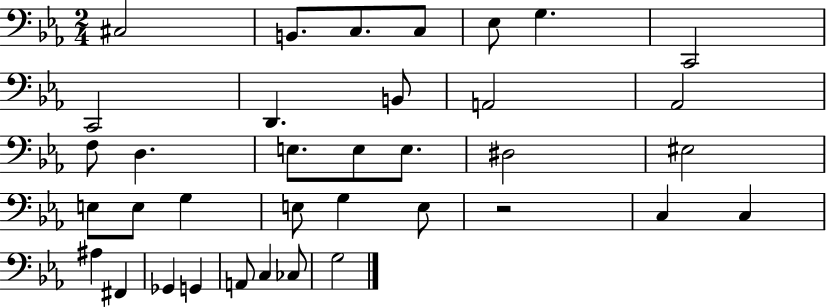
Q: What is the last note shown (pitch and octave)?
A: G3